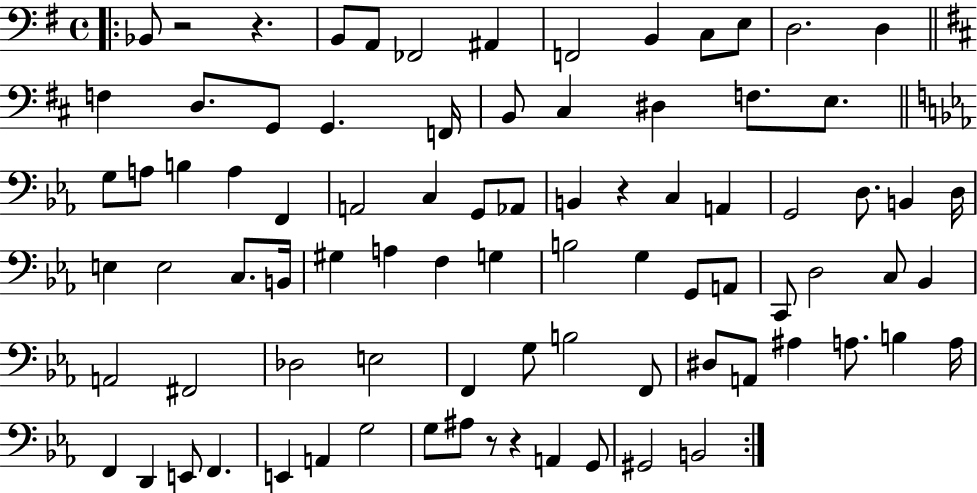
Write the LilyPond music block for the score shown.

{
  \clef bass
  \time 4/4
  \defaultTimeSignature
  \key g \major
  \repeat volta 2 { \bar ".|:" bes,8 r2 r4. | b,8 a,8 fes,2 ais,4 | f,2 b,4 c8 e8 | d2. d4 | \break \bar "||" \break \key d \major f4 d8. g,8 g,4. f,16 | b,8 cis4 dis4 f8. e8. | \bar "||" \break \key ees \major g8 a8 b4 a4 f,4 | a,2 c4 g,8 aes,8 | b,4 r4 c4 a,4 | g,2 d8. b,4 d16 | \break e4 e2 c8. b,16 | gis4 a4 f4 g4 | b2 g4 g,8 a,8 | c,8 d2 c8 bes,4 | \break a,2 fis,2 | des2 e2 | f,4 g8 b2 f,8 | dis8 a,8 ais4 a8. b4 a16 | \break f,4 d,4 e,8 f,4. | e,4 a,4 g2 | g8 ais8 r8 r4 a,4 g,8 | gis,2 b,2 | \break }
}